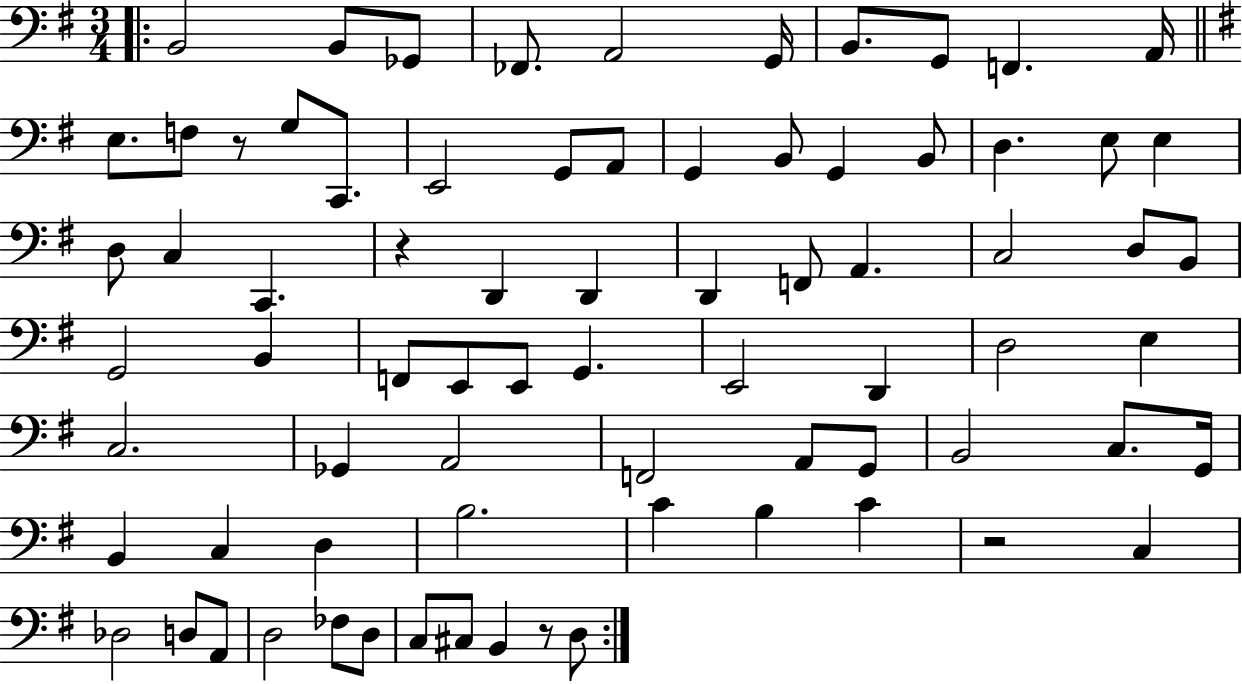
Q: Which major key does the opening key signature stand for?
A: G major